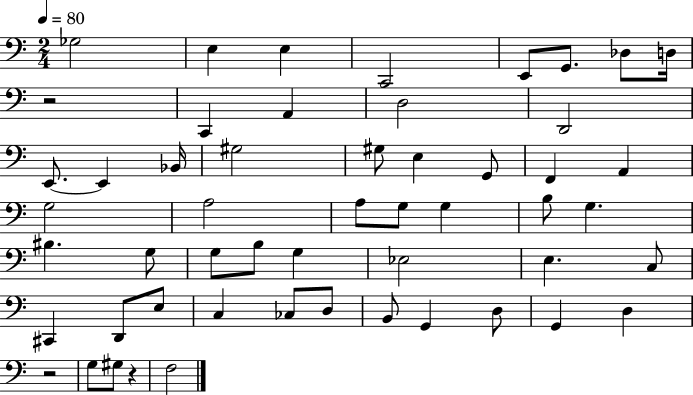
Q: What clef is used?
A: bass